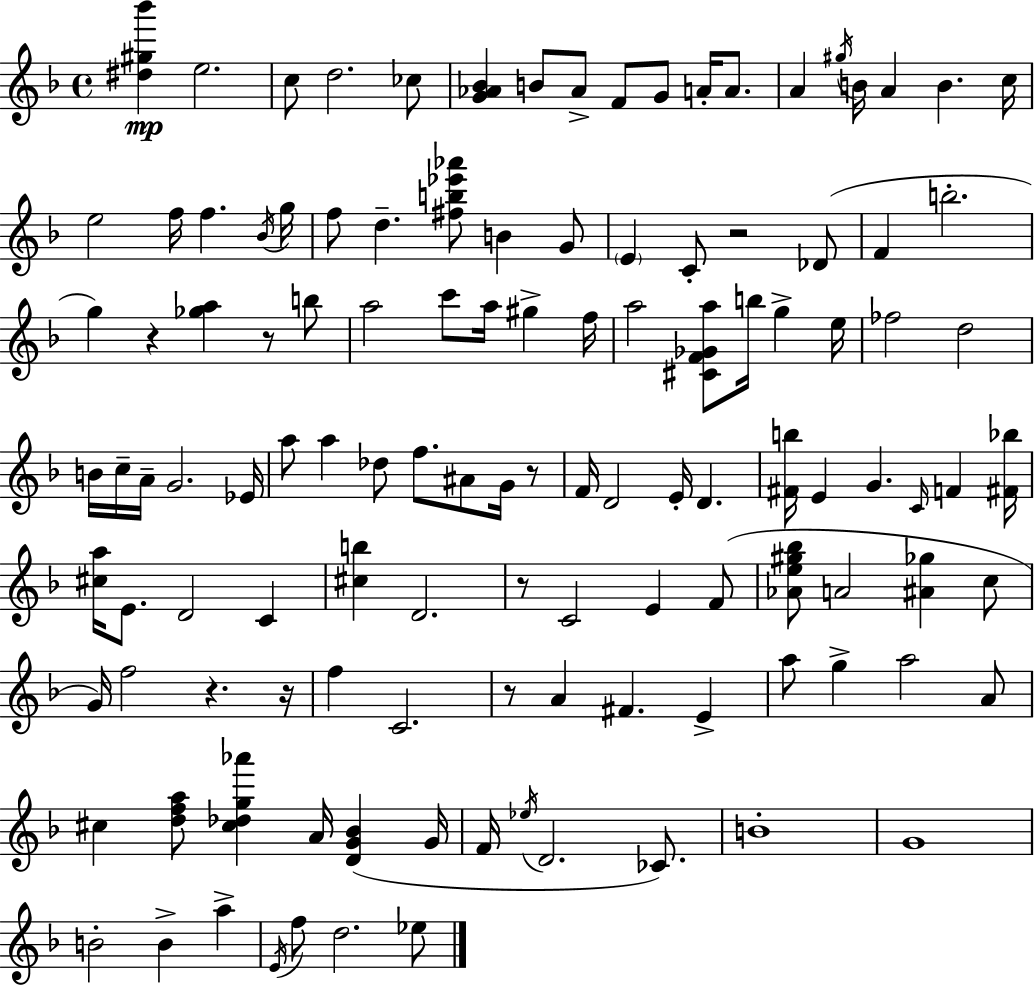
[D#5,G#5,Bb6]/q E5/h. C5/e D5/h. Cb5/e [G4,Ab4,Bb4]/q B4/e Ab4/e F4/e G4/e A4/s A4/e. A4/q {G#5/s} B4/s A4/q B4/q. C5/s E5/h F5/s F5/q. {Bb4/s} G5/s F5/e D5/q. [F#5,B5,Eb6,Ab6]/e B4/q G4/e E4/q C4/e R/h Db4/e F4/q B5/h. G5/q R/q [Gb5,A5]/q R/e B5/e A5/h C6/e A5/s G#5/q F5/s A5/h [C#4,F4,Gb4,A5]/e B5/s G5/q E5/s Fb5/h D5/h B4/s C5/s A4/s G4/h. Eb4/s A5/e A5/q Db5/e F5/e. A#4/e G4/s R/e F4/s D4/h E4/s D4/q. [F#4,B5]/s E4/q G4/q. {C4/s} F4/q [F#4,Bb5]/s [C#5,A5]/s E4/e. D4/h C4/q [C#5,B5]/q D4/h. R/e C4/h E4/q F4/e [Ab4,E5,G#5,Bb5]/e A4/h [A#4,Gb5]/q C5/e G4/s F5/h R/q. R/s F5/q C4/h. R/e A4/q F#4/q. E4/q A5/e G5/q A5/h A4/e C#5/q [D5,F5,A5]/e [C#5,Db5,G5,Ab6]/q A4/s [D4,G4,Bb4]/q G4/s F4/s {Eb5/s} D4/h. Cb4/e. B4/w G4/w B4/h B4/q A5/q {E4/s} F5/e D5/h. Eb5/e